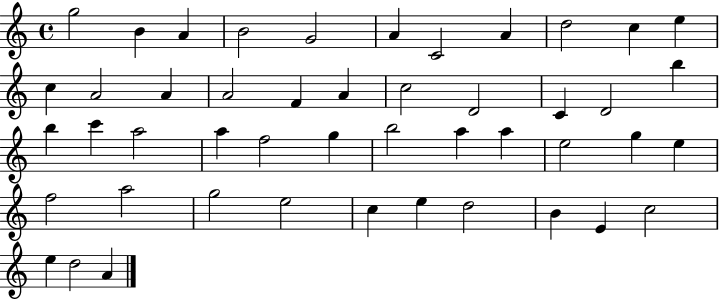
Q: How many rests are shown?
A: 0